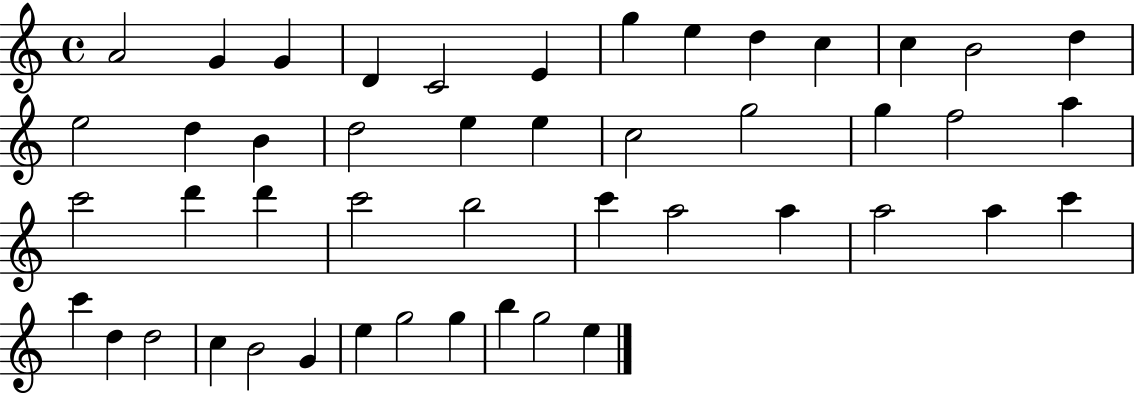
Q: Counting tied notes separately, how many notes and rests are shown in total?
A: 47